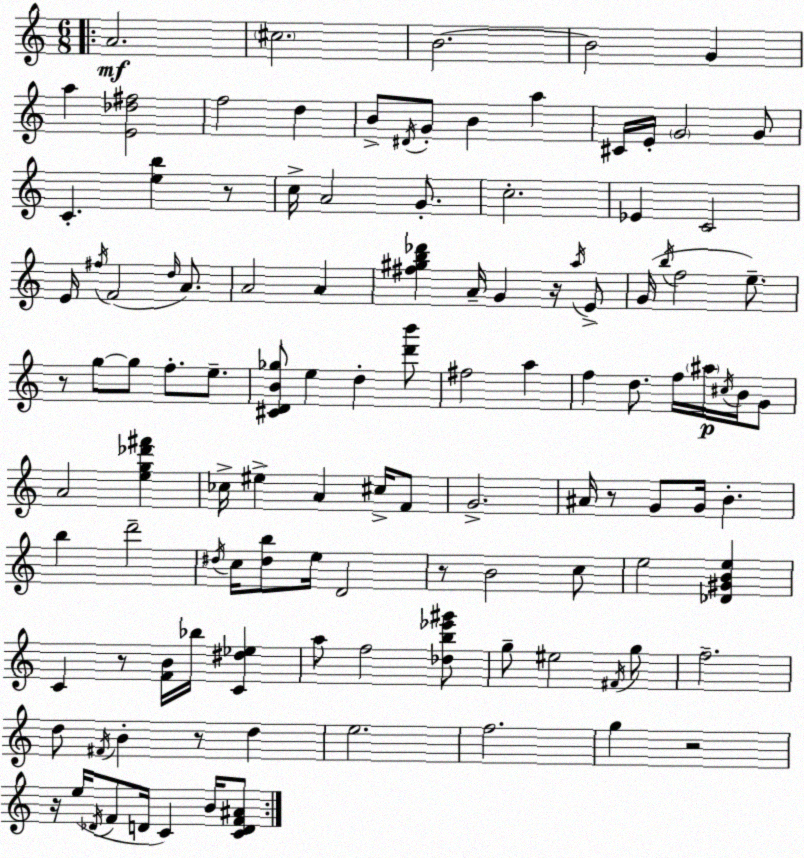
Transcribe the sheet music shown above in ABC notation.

X:1
T:
M:6/8
L:1/8
K:Am
|: !mf!A6 | ^c6 | B6- | B4 G2 |
a2 [E_d^f]4 | f4 d2 | !accent!B {/^D/2} .G B2 a2 | ^C/2 .E/2 G4 G |
.C3 [eb]2 z | !accent!c/2 A4 .G3/2 | .c6 | _E2 C4 |
E/2 {/^f/2} (=F4 {d/2} A3/2) | A4 A2 | [^f^gb_d']2 !tenuto!A/2 =G2 z/2 {/a/2} !accent!E | (G/2 {/b/2} f4 !tenuto!e3/2) |
z g- g .f3/2 !tenuto!e3/2 | [^CDB_g] e2 .d2 [d'b'] | ^f4 a2 | f2 d3/2 f/2 !p!^a/2 {/^c/2} B/2 G |
A4 [eg_d'^f']2 | !accent!_c/2 !accent!^e2 A2 !accent!^c/2 F | !accent!G6 | ^A/2 z G G/2 .B3 |
b2 !tenuto!d'4 | {/^d/2} c/2 [^db] e/2 =D4 | z B4 c | e4 [_D^GBe]2 |
C2 z [FB]/2 _b/2 [C^d_e]2 | a f4 [_db_e'^g'] | !tenuto!g ^e4 {/^F/2} g | !tenuto!f6 |
d {/^F/2} .B2 z d2 | e6 | f6 | g2 z4 |
z/2 (e/2 {/_D/2} F =D/2 C2) B/2 [C=DF^A] :|